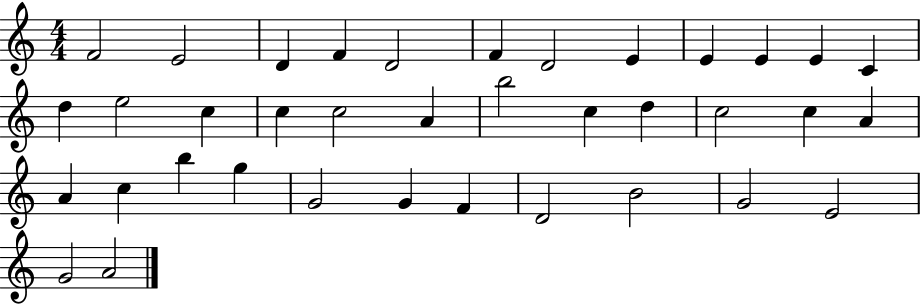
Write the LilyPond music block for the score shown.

{
  \clef treble
  \numericTimeSignature
  \time 4/4
  \key c \major
  f'2 e'2 | d'4 f'4 d'2 | f'4 d'2 e'4 | e'4 e'4 e'4 c'4 | \break d''4 e''2 c''4 | c''4 c''2 a'4 | b''2 c''4 d''4 | c''2 c''4 a'4 | \break a'4 c''4 b''4 g''4 | g'2 g'4 f'4 | d'2 b'2 | g'2 e'2 | \break g'2 a'2 | \bar "|."
}